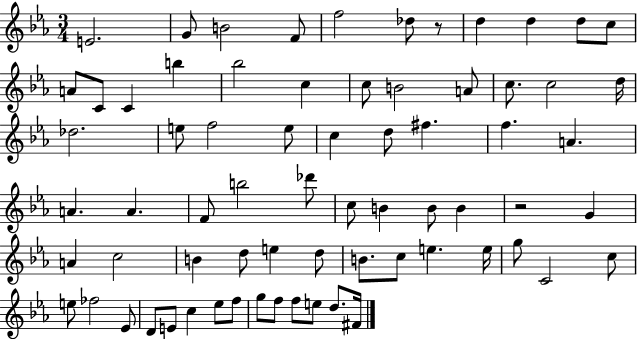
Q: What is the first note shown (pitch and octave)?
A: E4